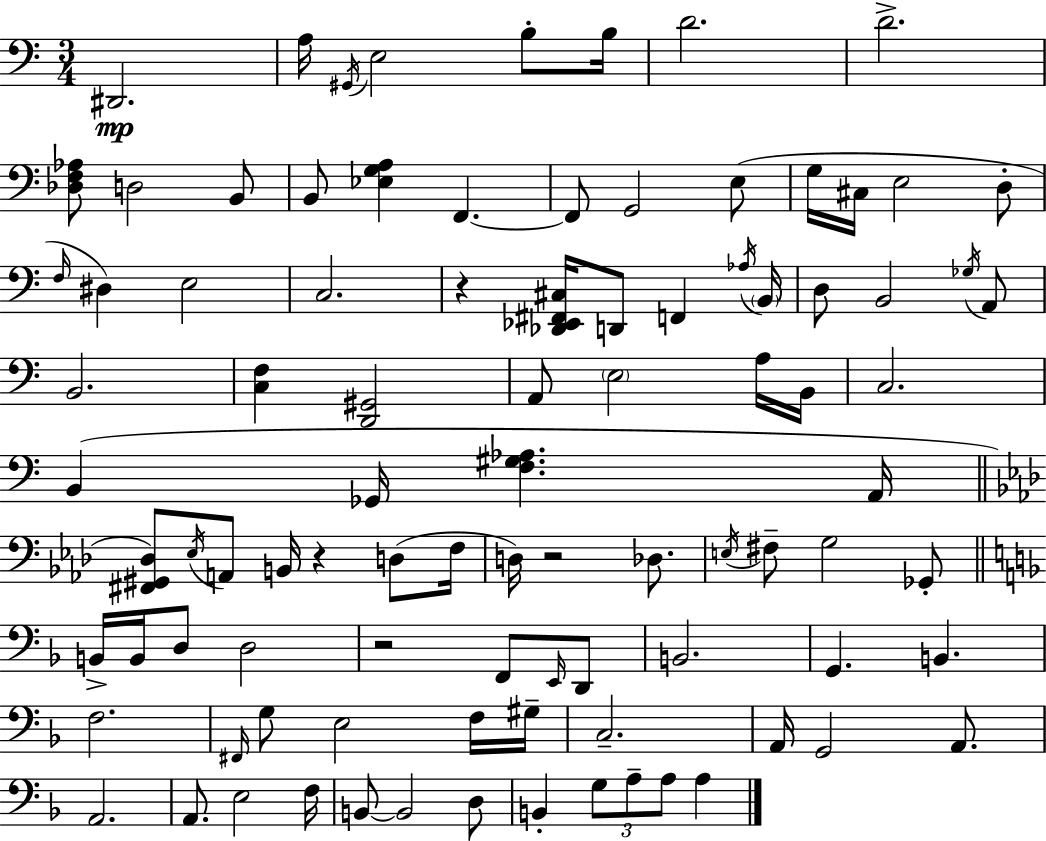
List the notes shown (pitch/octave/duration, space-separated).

D#2/h. A3/s {G#2/s} E3/h B3/e B3/s D4/h. D4/h. [Db3,F3,Ab3]/e D3/h B2/e B2/e [Eb3,G3,A3]/q F2/q. F2/e G2/h E3/e G3/s C#3/s E3/h D3/e {F3/s} D#3/q E3/h C3/h. R/q [Db2,Eb2,F#2,C#3]/s D2/e F2/q {Ab3/s} B2/s D3/e B2/h {Gb3/s} A2/e B2/h. [C3,F3]/q [D2,G#2]/h A2/e E3/h A3/s B2/s C3/h. B2/q Gb2/s [F3,G#3,Ab3]/q. A2/s [F#2,G#2,Db3]/e {Eb3/s} A2/e B2/s R/q D3/e F3/s D3/s R/h Db3/e. {E3/s} F#3/e G3/h Gb2/e B2/s B2/s D3/e D3/h R/h F2/e {E2/s} D2/e B2/h. G2/q. B2/q. F3/h. {F#2/s} G3/e E3/h F3/s G#3/s C3/h. A2/s G2/h A2/e. A2/h. A2/e. E3/h F3/s B2/e B2/h D3/e B2/q 3(G3/e A3/e A3/e) A3/q